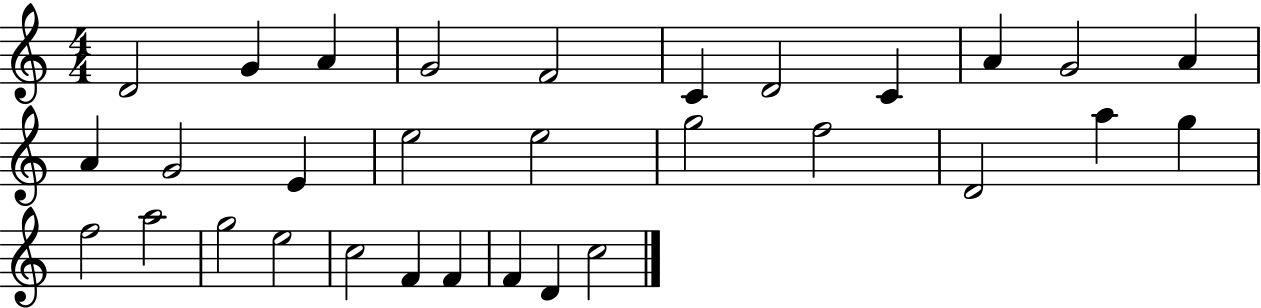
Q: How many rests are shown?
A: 0